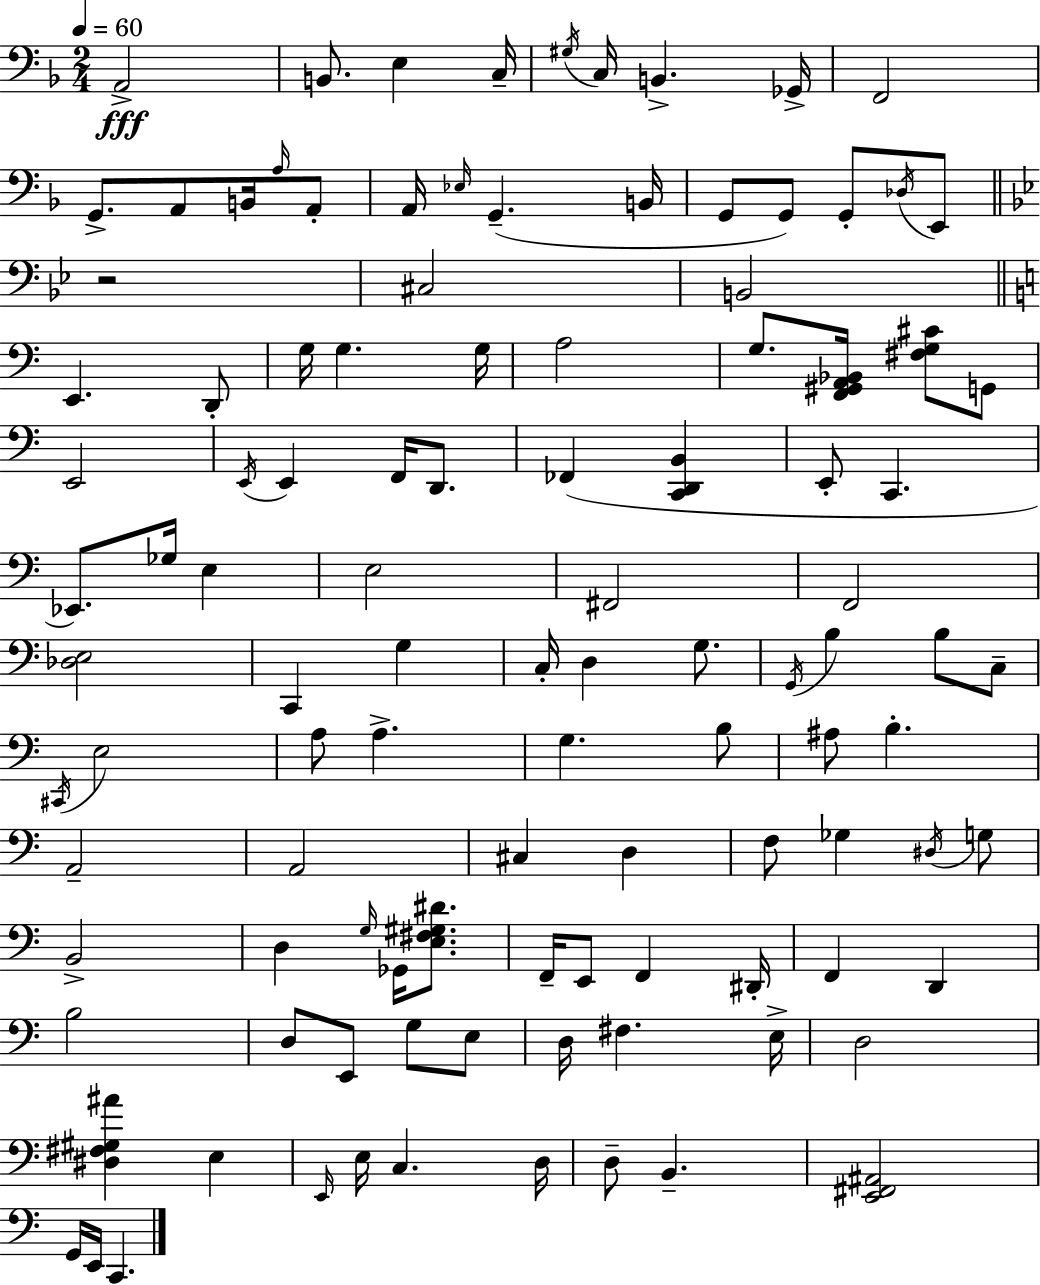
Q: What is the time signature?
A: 2/4